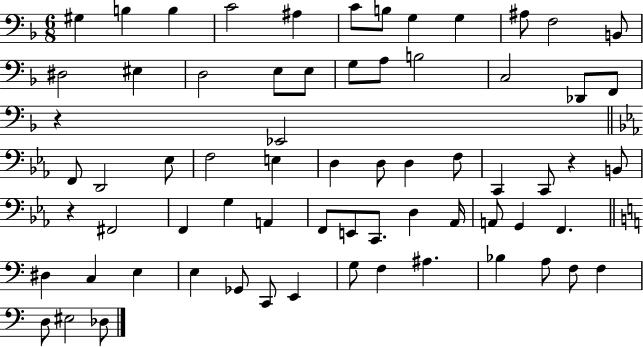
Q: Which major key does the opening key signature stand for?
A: F major